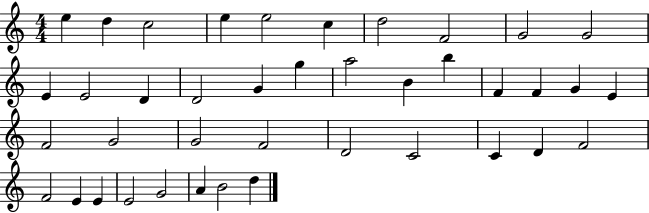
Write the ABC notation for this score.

X:1
T:
M:4/4
L:1/8
K:C
e2 d2 c4 | e2 e4 c2 | d4 F4 | G4 G4 |
E2 E4 D2 | D4 G2 g2 | a4 B2 b2 | F2 F2 G2 E2 |
F4 G4 | G4 F4 | D4 C4 | C2 D2 F4 |
F4 E2 E2 | E4 G4 | A2 B4 d2 |]